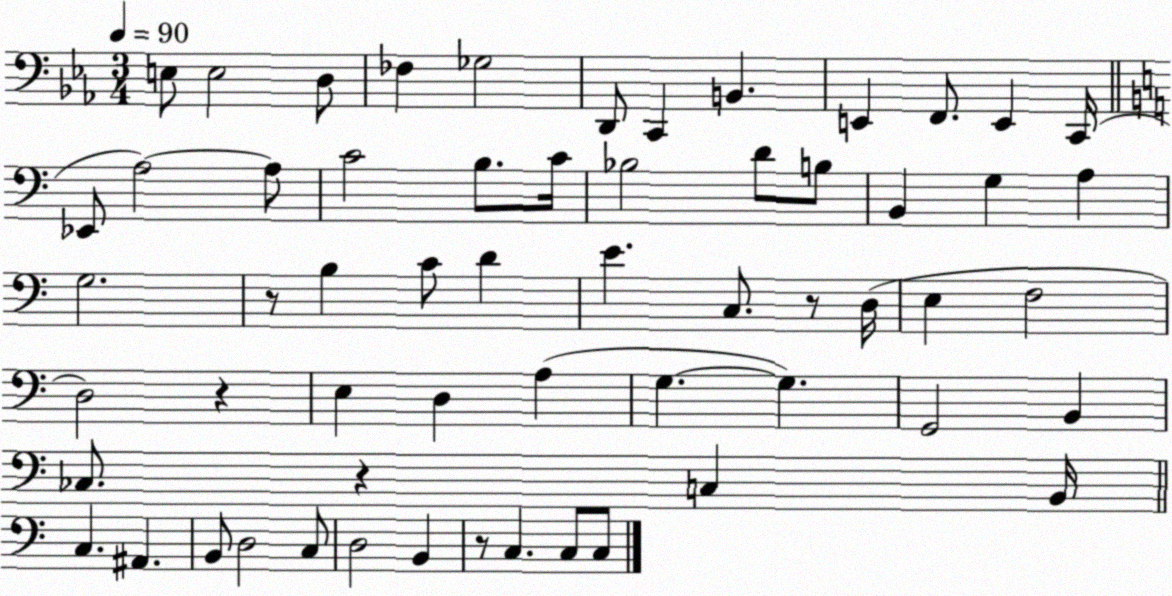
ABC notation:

X:1
T:
M:3/4
L:1/8
Q:1/4=90
K:Eb clef=bass
=E, =E,4 D, | _F,2 _G,4 | D,, C,,2 =B,,3 | =E,,2 F,,3/2 =E,,2 (C,,/2 ||
K:C clef=bass
_E,, A,4-) A, | C4 B,3/2 C/2 | _B,4 D =B, | B,,2 G,2 A,2 |
G,6 | z B,2 C D2 | E3 C,3/2 z (D,/2 | E,2 F,4 |
D,4) z2 | E,2 D,2 (A,2 | G,3- G,3) | G,,4 B,,2 |
_C,3/2 z2 =C,2 B,,/2 ||
K:C clef=bass
C,3 ^A,,3 | B,, D,4 C, | D,4 B,,2 | z C,3 C, C, |]